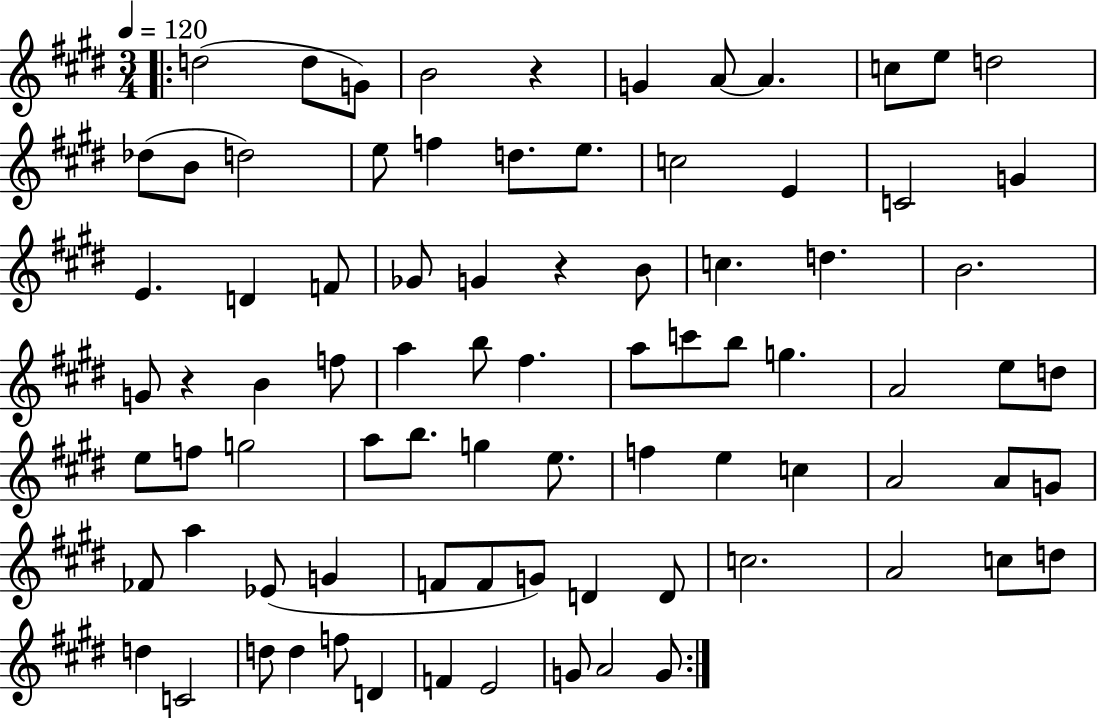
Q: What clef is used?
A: treble